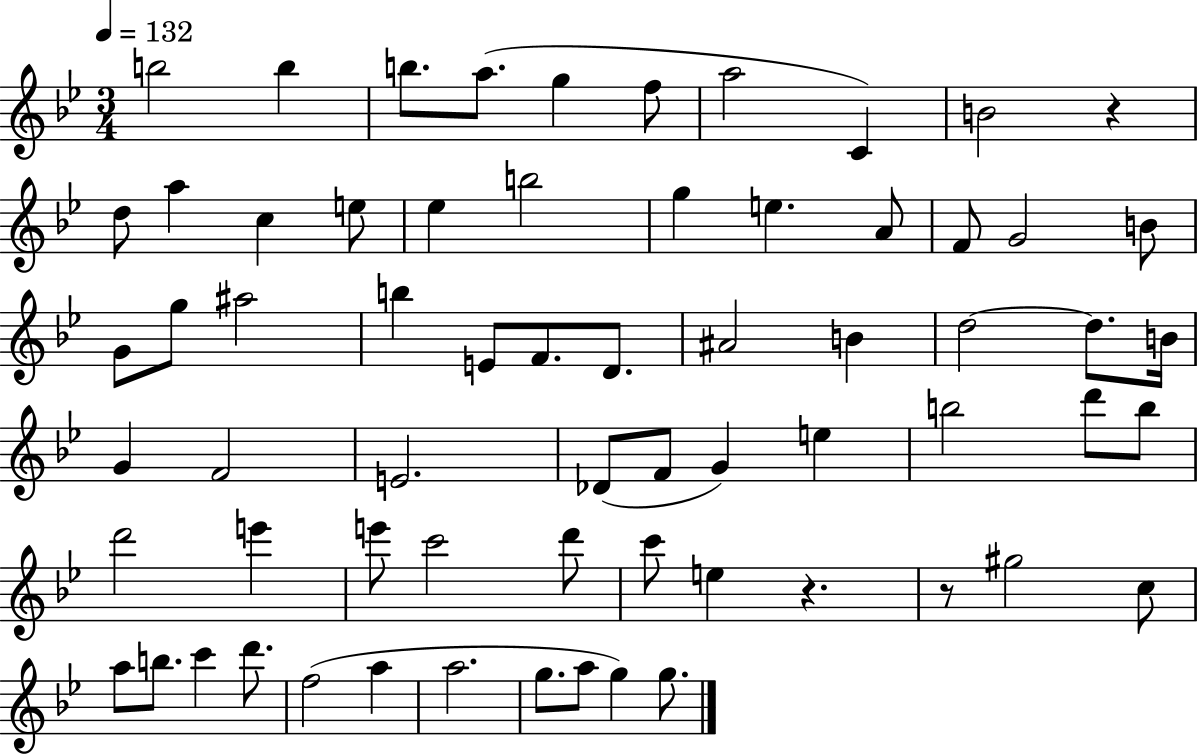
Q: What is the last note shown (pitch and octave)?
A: G5